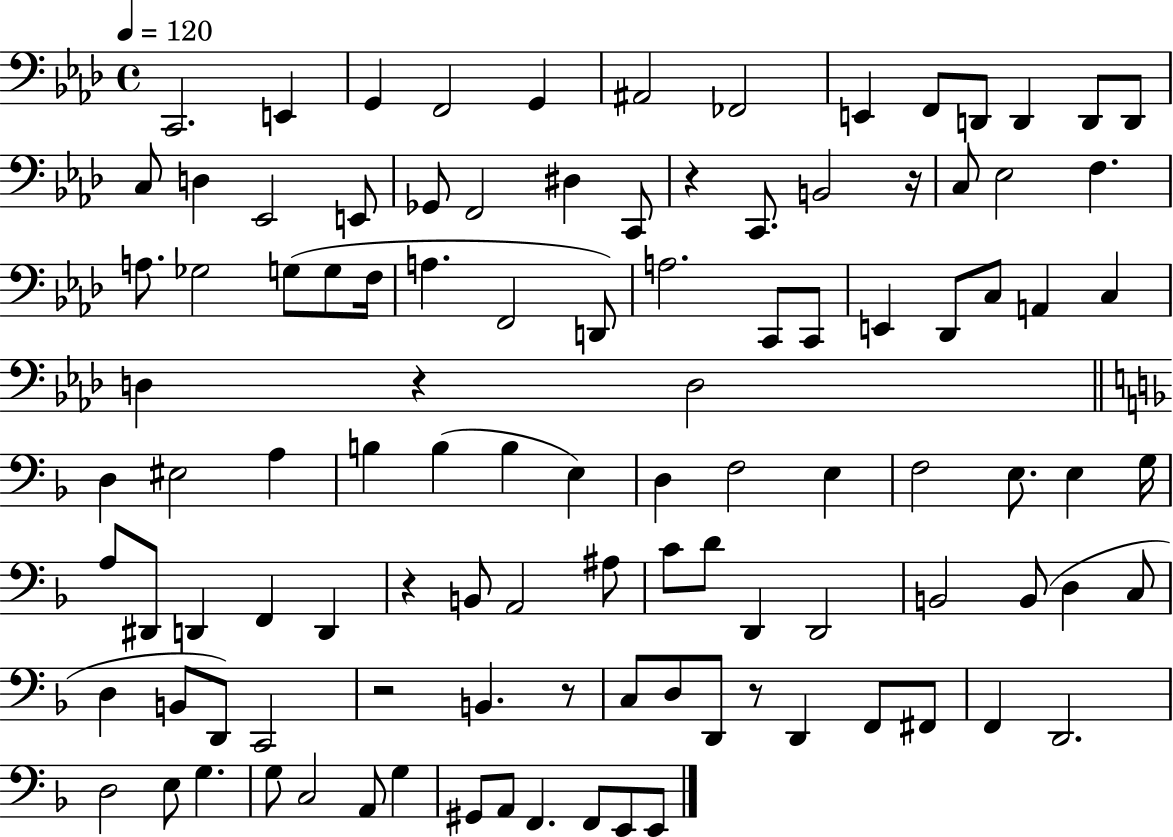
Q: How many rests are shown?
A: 7